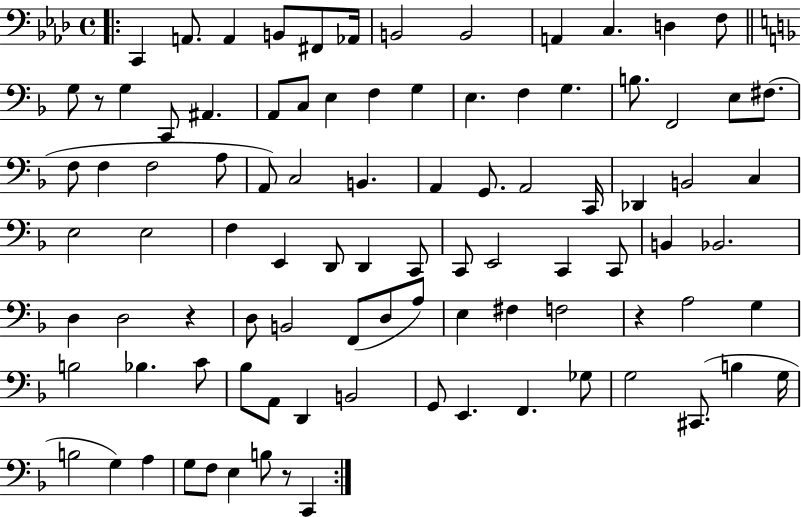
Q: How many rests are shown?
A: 4